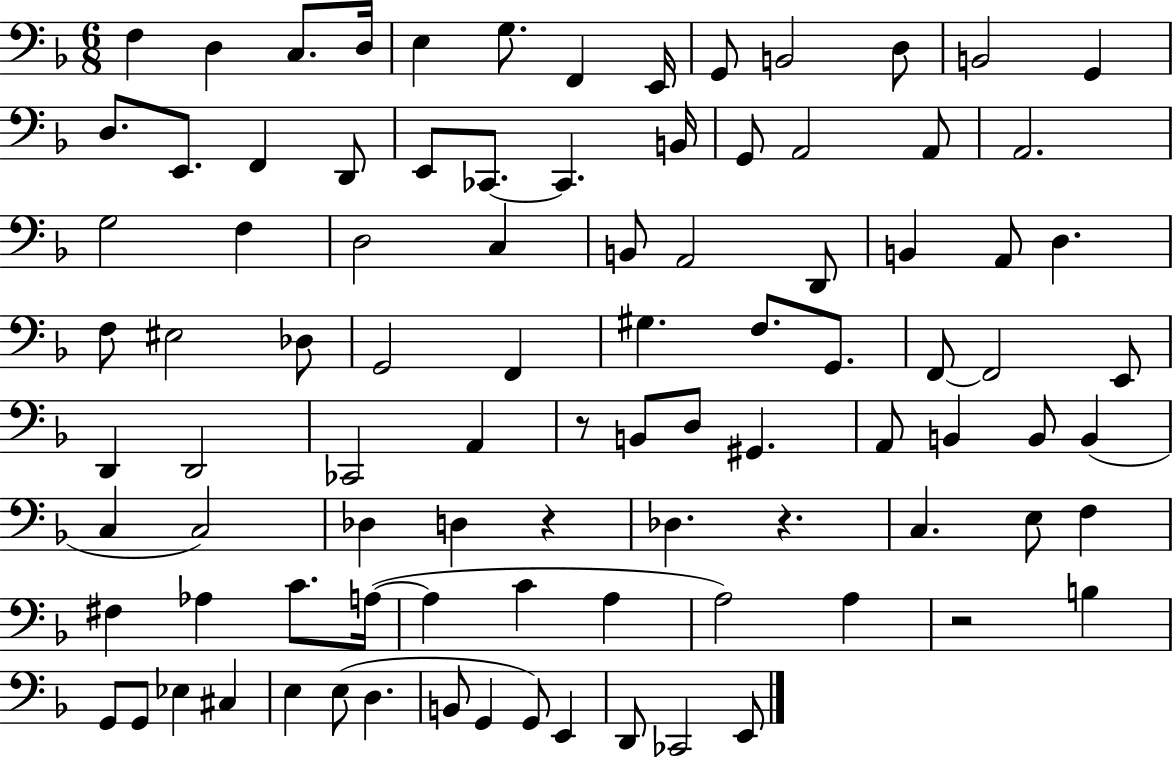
{
  \clef bass
  \numericTimeSignature
  \time 6/8
  \key f \major
  f4 d4 c8. d16 | e4 g8. f,4 e,16 | g,8 b,2 d8 | b,2 g,4 | \break d8. e,8. f,4 d,8 | e,8 ces,8.~ ces,4. b,16 | g,8 a,2 a,8 | a,2. | \break g2 f4 | d2 c4 | b,8 a,2 d,8 | b,4 a,8 d4. | \break f8 eis2 des8 | g,2 f,4 | gis4. f8. g,8. | f,8~ f,2 e,8 | \break d,4 d,2 | ces,2 a,4 | r8 b,8 d8 gis,4. | a,8 b,4 b,8 b,4( | \break c4 c2) | des4 d4 r4 | des4. r4. | c4. e8 f4 | \break fis4 aes4 c'8. a16~( | a4 c'4 a4 | a2) a4 | r2 b4 | \break g,8 g,8 ees4 cis4 | e4 e8( d4. | b,8 g,4 g,8) e,4 | d,8 ces,2 e,8 | \break \bar "|."
}